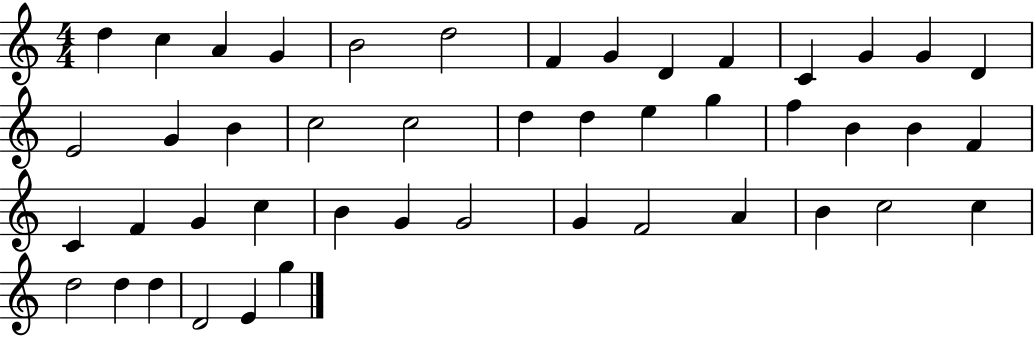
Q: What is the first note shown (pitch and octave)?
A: D5